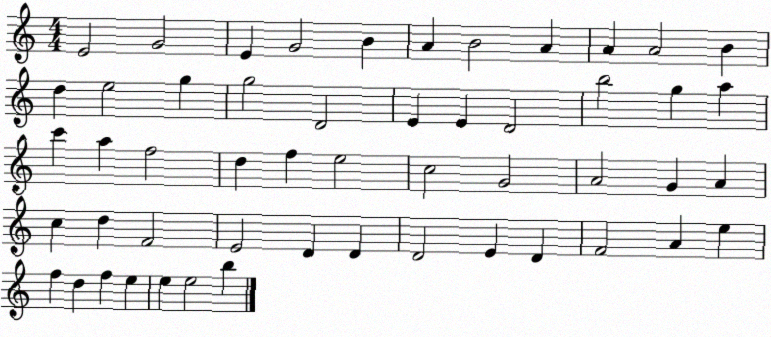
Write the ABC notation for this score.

X:1
T:
M:4/4
L:1/8
K:C
E4 G4 | E2 G4 B2 | A2 B4 A2 | A2 A4 B2 |
d2 e4 g2 | g4 D4 | E2 E2 D4 | b4 g2 a2 |
c'2 a2 f4 | d2 f2 e4 | c4 G4 | A4 G2 A2 |
c2 d2 F4 | E4 D2 D2 | D4 E2 D2 | F4 A2 e2 |
f2 d2 f2 e2 | e2 e4 b2 |]